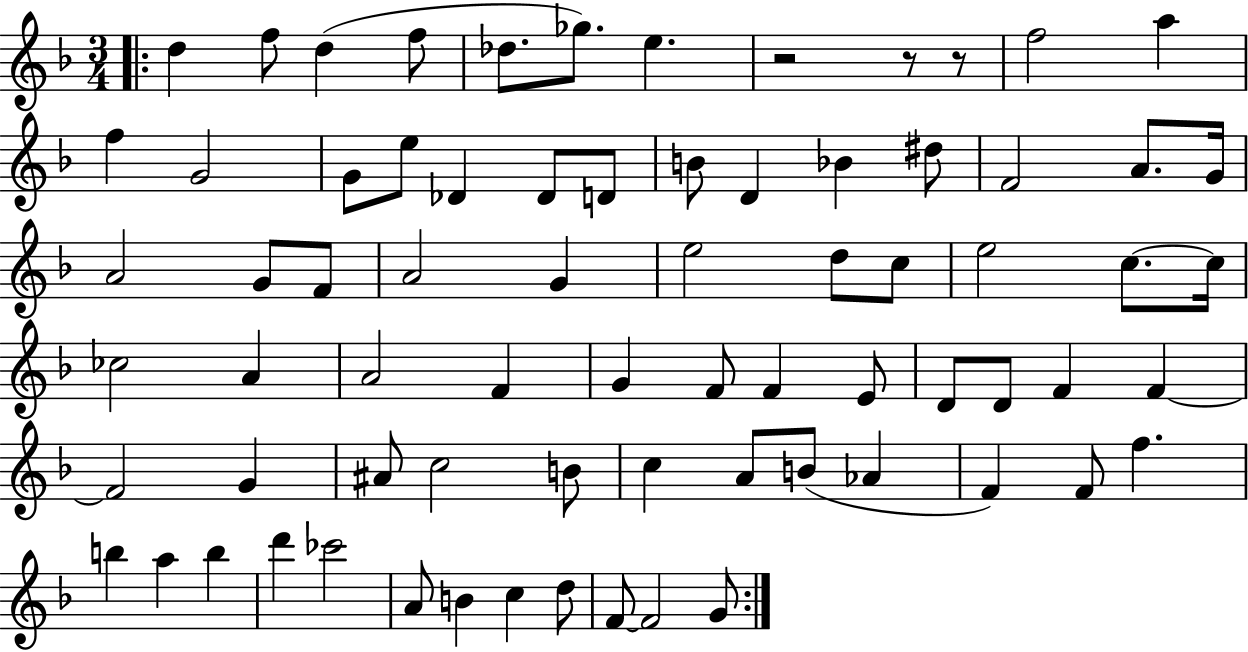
{
  \clef treble
  \numericTimeSignature
  \time 3/4
  \key f \major
  \repeat volta 2 { \bar ".|:" d''4 f''8 d''4( f''8 | des''8. ges''8.) e''4. | r2 r8 r8 | f''2 a''4 | \break f''4 g'2 | g'8 e''8 des'4 des'8 d'8 | b'8 d'4 bes'4 dis''8 | f'2 a'8. g'16 | \break a'2 g'8 f'8 | a'2 g'4 | e''2 d''8 c''8 | e''2 c''8.~ c''16 | \break ces''2 a'4 | a'2 f'4 | g'4 f'8 f'4 e'8 | d'8 d'8 f'4 f'4~ | \break f'2 g'4 | ais'8 c''2 b'8 | c''4 a'8 b'8( aes'4 | f'4) f'8 f''4. | \break b''4 a''4 b''4 | d'''4 ces'''2 | a'8 b'4 c''4 d''8 | f'8~ f'2 g'8 | \break }
}